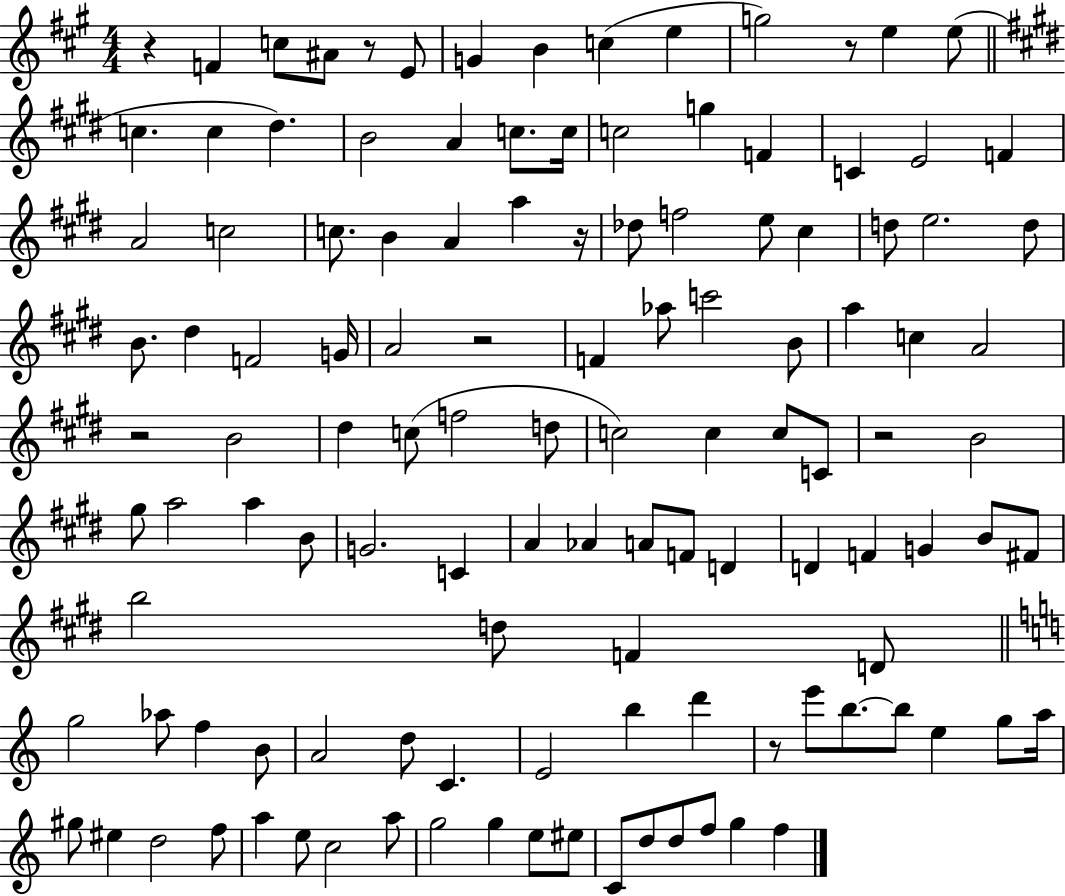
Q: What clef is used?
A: treble